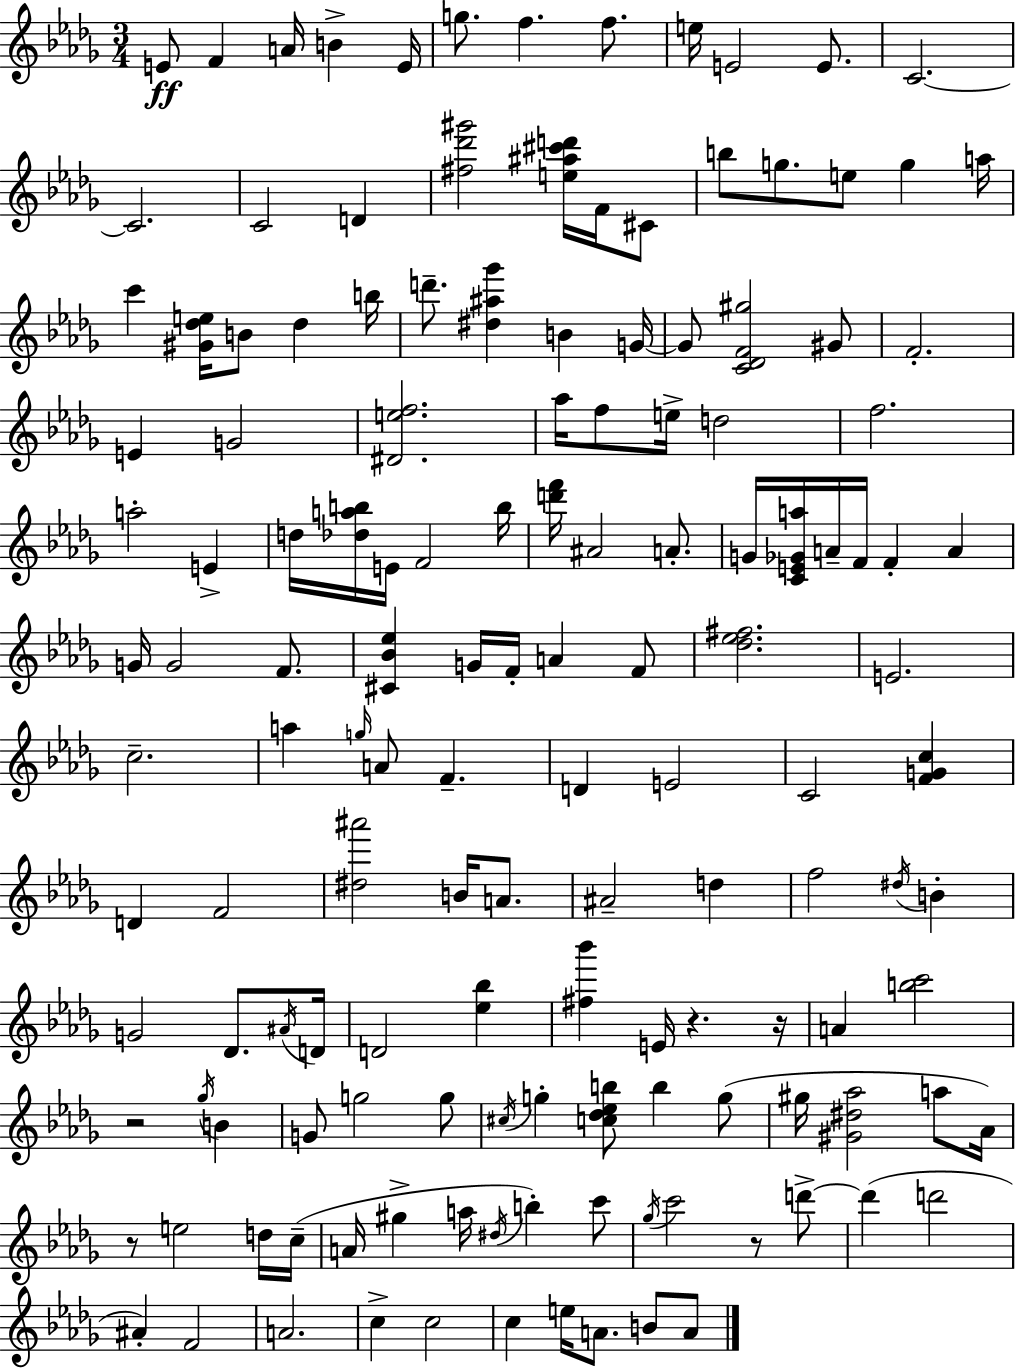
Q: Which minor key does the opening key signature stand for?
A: Bb minor